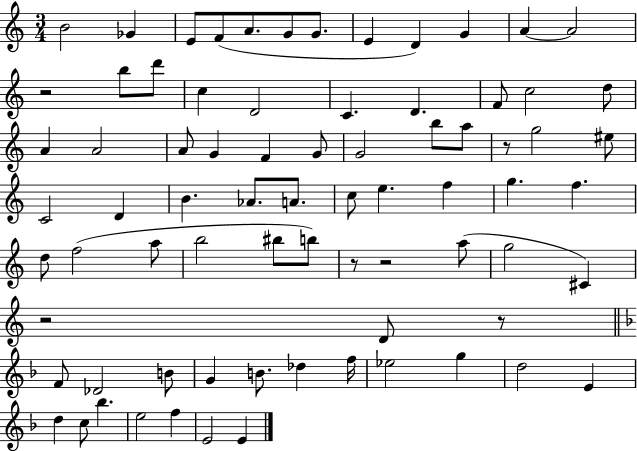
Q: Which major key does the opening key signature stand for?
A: C major